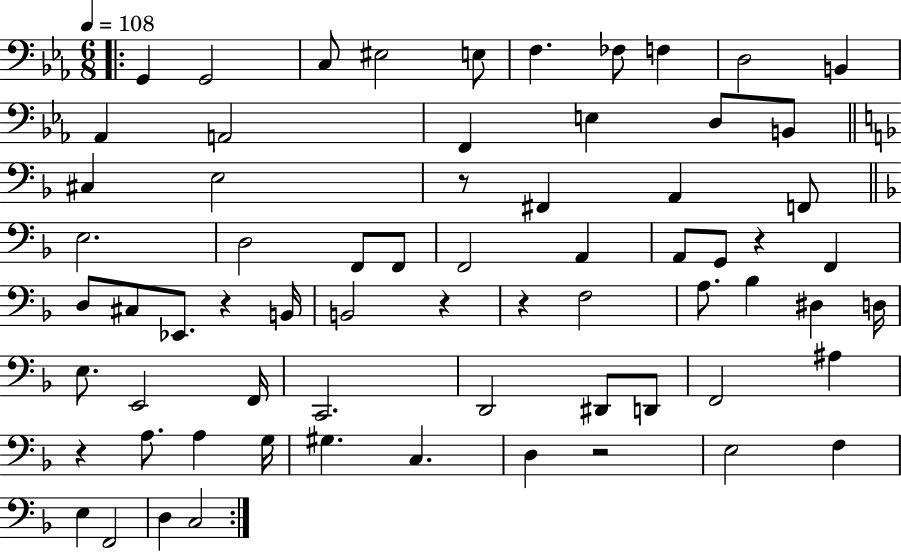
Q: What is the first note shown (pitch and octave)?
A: G2